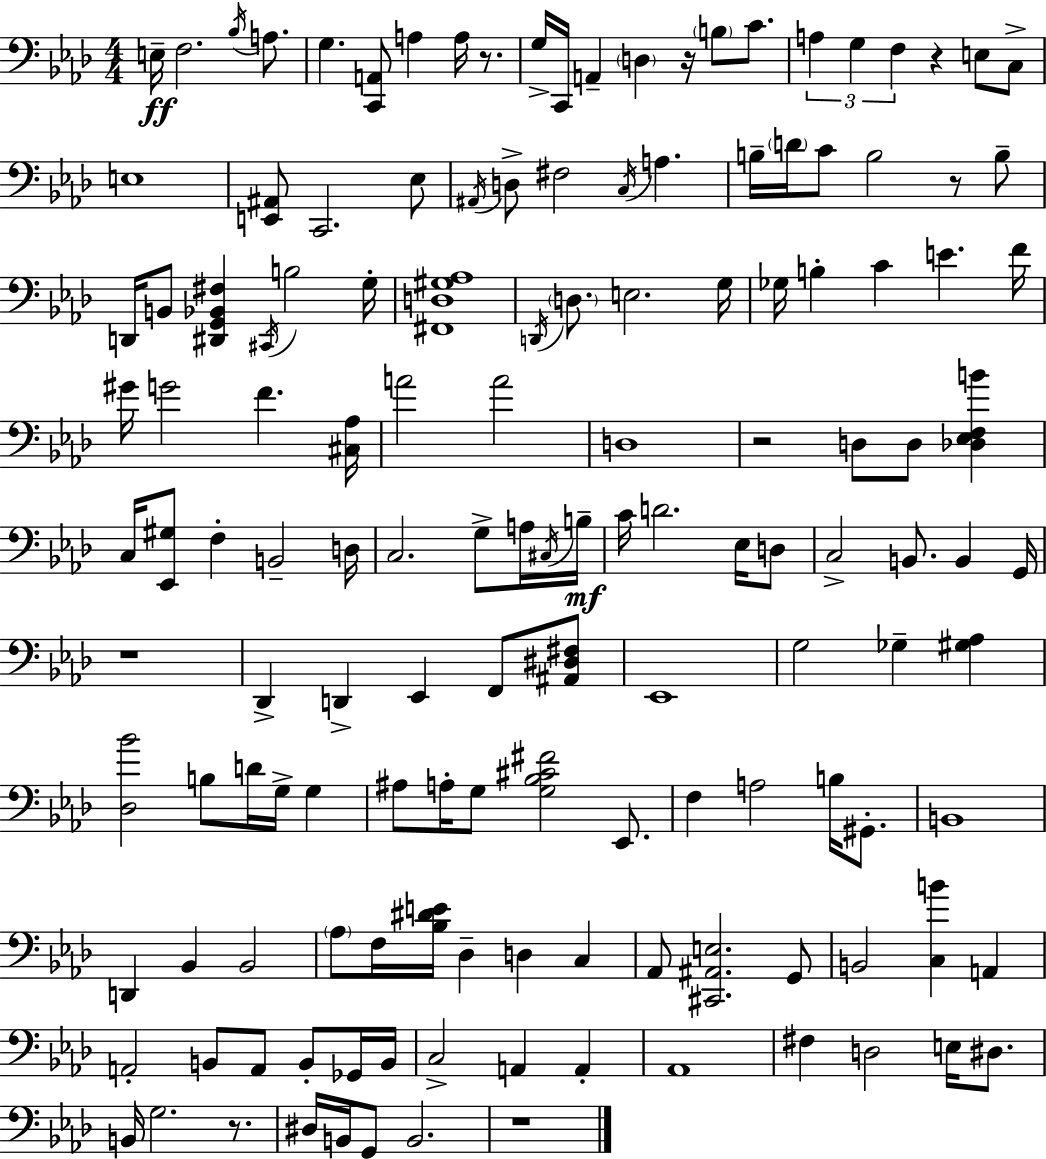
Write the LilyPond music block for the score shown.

{
  \clef bass
  \numericTimeSignature
  \time 4/4
  \key aes \major
  e16--\ff f2. \acciaccatura { bes16 } a8. | g4. <c, a,>8 a4 a16 r8. | g16-> c,16 a,4-- \parenthesize d4 r16 \parenthesize b8 c'8. | \tuplet 3/2 { a4 g4 f4 } r4 e8 c8-> | \break e1 | <e, ais,>8 c,2. ees8 | \acciaccatura { ais,16 } d8-> fis2 \acciaccatura { c16 } a4. | b16-- \parenthesize d'16 c'8 b2 r8 b8-- | \break d,16 b,8 <dis, g, bes, fis>4 \acciaccatura { cis,16 } b2 g16-. | <fis, d gis aes>1 | \acciaccatura { d,16 } \parenthesize d8. e2. g16 | ges16 b4-. c'4 e'4. f'16 | \break gis'16 g'2 f'4. <cis aes>16 | a'2 a'2 | d1 | r2 d8 d8 <des ees f b'>4 | \break c16 <ees, gis>8 f4-. b,2-- d16 | c2. g8-> a16 \acciaccatura { cis16 }\mf b16-- | c'16 d'2. ees16 d8 | c2-> b,8. b,4 g,16 | \break r1 | des,4-> d,4-> ees,4 f,8 <ais, dis fis>8 | ees,1 | g2 ges4-- <gis aes>4 | \break <des bes'>2 b8 d'16 g16-> g4 | ais8 a16-. g8 <g bes cis' fis'>2 ees,8. | f4 a2 b16 gis,8.-. | b,1 | \break d,4 bes,4 bes,2 | \parenthesize aes8 f16 <bes dis' e'>16 des4-- d4 c4 | aes,8 <cis, ais, e>2. g,8 | b,2 <c b'>4 a,4 | \break a,2-. b,8 a,8 b,8-. ges,16 b,16 | c2-> a,4 a,4-. | aes,1 | fis4 d2 e16 dis8. | \break b,16 g2. r8. | dis16 b,16 g,8 b,2. | r1 | \bar "|."
}